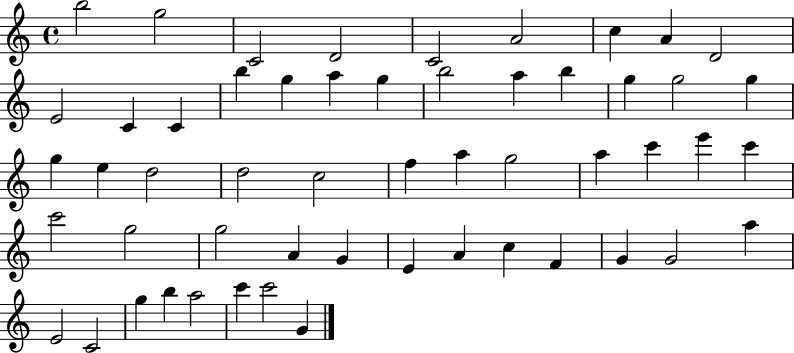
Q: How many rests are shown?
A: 0